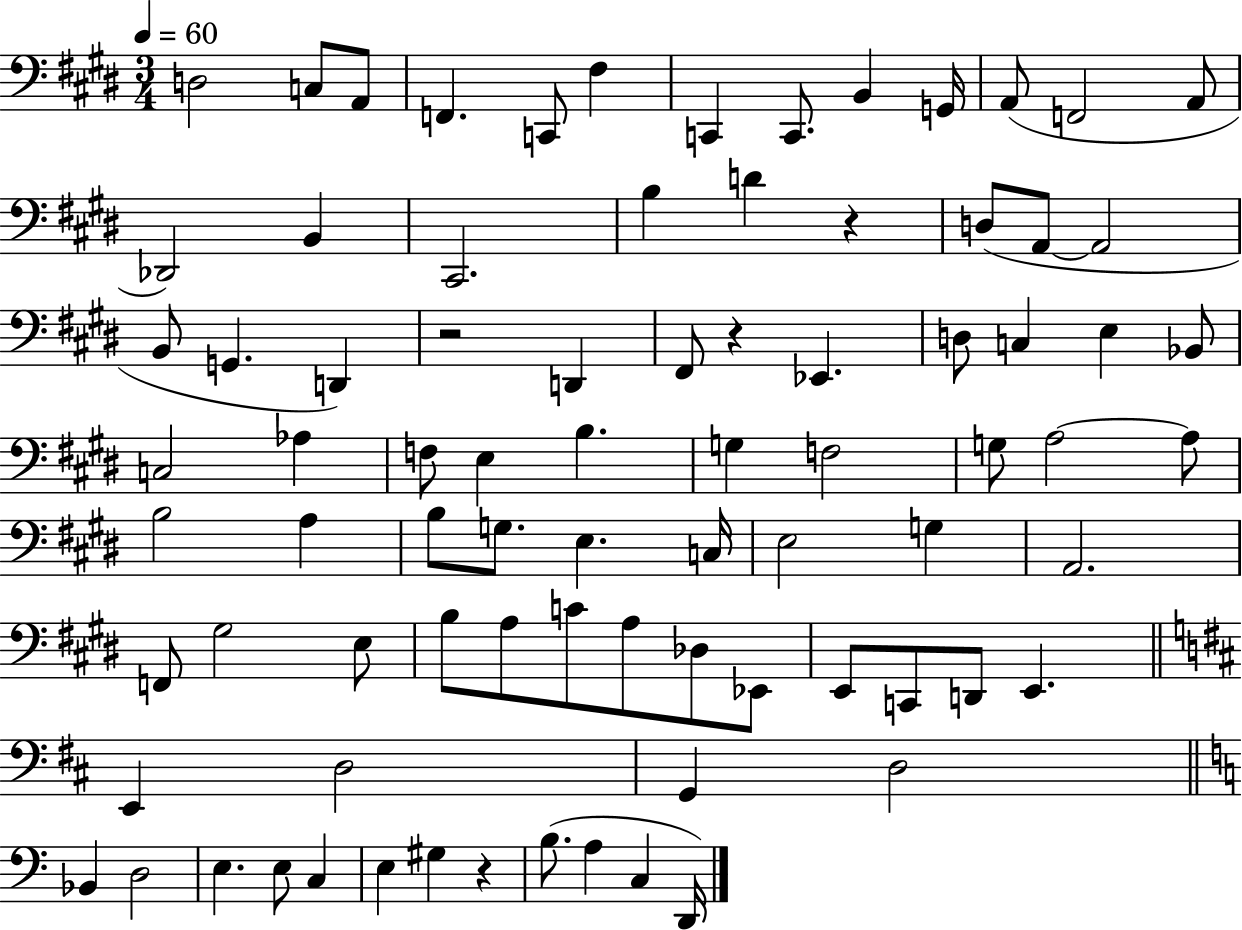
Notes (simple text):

D3/h C3/e A2/e F2/q. C2/e F#3/q C2/q C2/e. B2/q G2/s A2/e F2/h A2/e Db2/h B2/q C#2/h. B3/q D4/q R/q D3/e A2/e A2/h B2/e G2/q. D2/q R/h D2/q F#2/e R/q Eb2/q. D3/e C3/q E3/q Bb2/e C3/h Ab3/q F3/e E3/q B3/q. G3/q F3/h G3/e A3/h A3/e B3/h A3/q B3/e G3/e. E3/q. C3/s E3/h G3/q A2/h. F2/e G#3/h E3/e B3/e A3/e C4/e A3/e Db3/e Eb2/e E2/e C2/e D2/e E2/q. E2/q D3/h G2/q D3/h Bb2/q D3/h E3/q. E3/e C3/q E3/q G#3/q R/q B3/e. A3/q C3/q D2/s